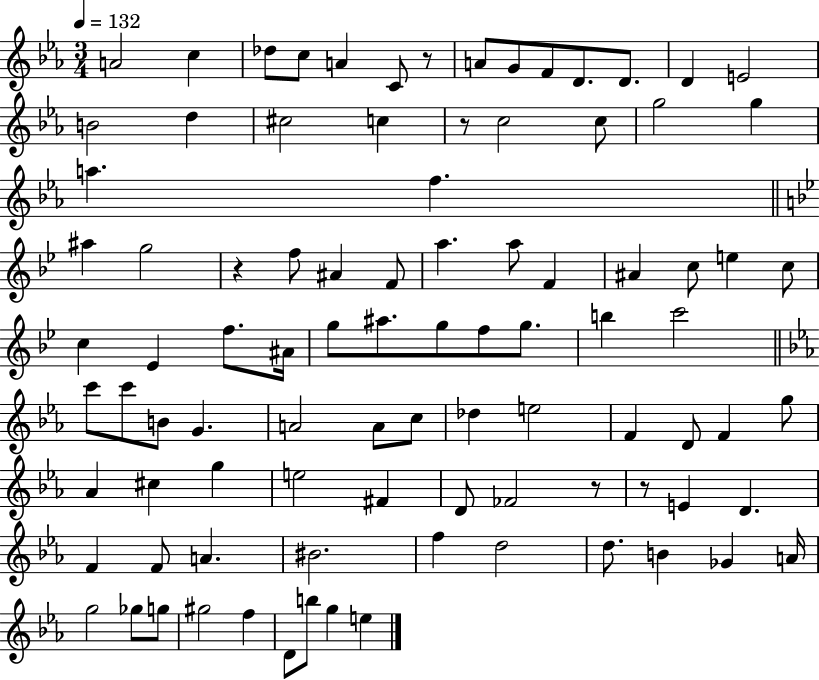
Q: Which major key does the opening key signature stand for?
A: Eb major